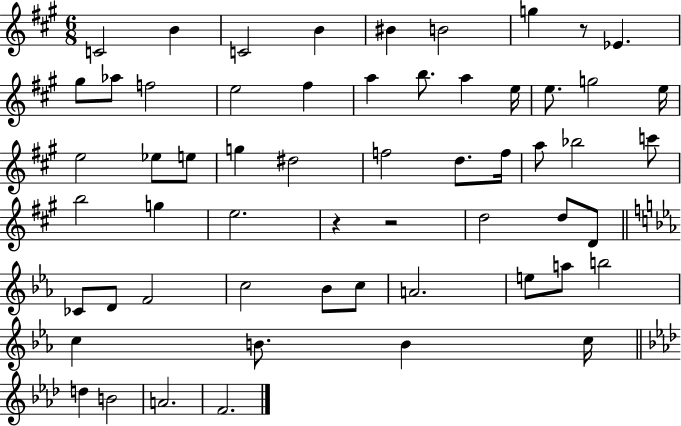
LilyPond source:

{
  \clef treble
  \numericTimeSignature
  \time 6/8
  \key a \major
  c'2 b'4 | c'2 b'4 | bis'4 b'2 | g''4 r8 ees'4. | \break gis''8 aes''8 f''2 | e''2 fis''4 | a''4 b''8. a''4 e''16 | e''8. g''2 e''16 | \break e''2 ees''8 e''8 | g''4 dis''2 | f''2 d''8. f''16 | a''8 bes''2 c'''8 | \break b''2 g''4 | e''2. | r4 r2 | d''2 d''8 d'8 | \break \bar "||" \break \key ees \major ces'8 d'8 f'2 | c''2 bes'8 c''8 | a'2. | e''8 a''8 b''2 | \break c''4 b'8. b'4 c''16 | \bar "||" \break \key f \minor d''4 b'2 | a'2. | f'2. | \bar "|."
}